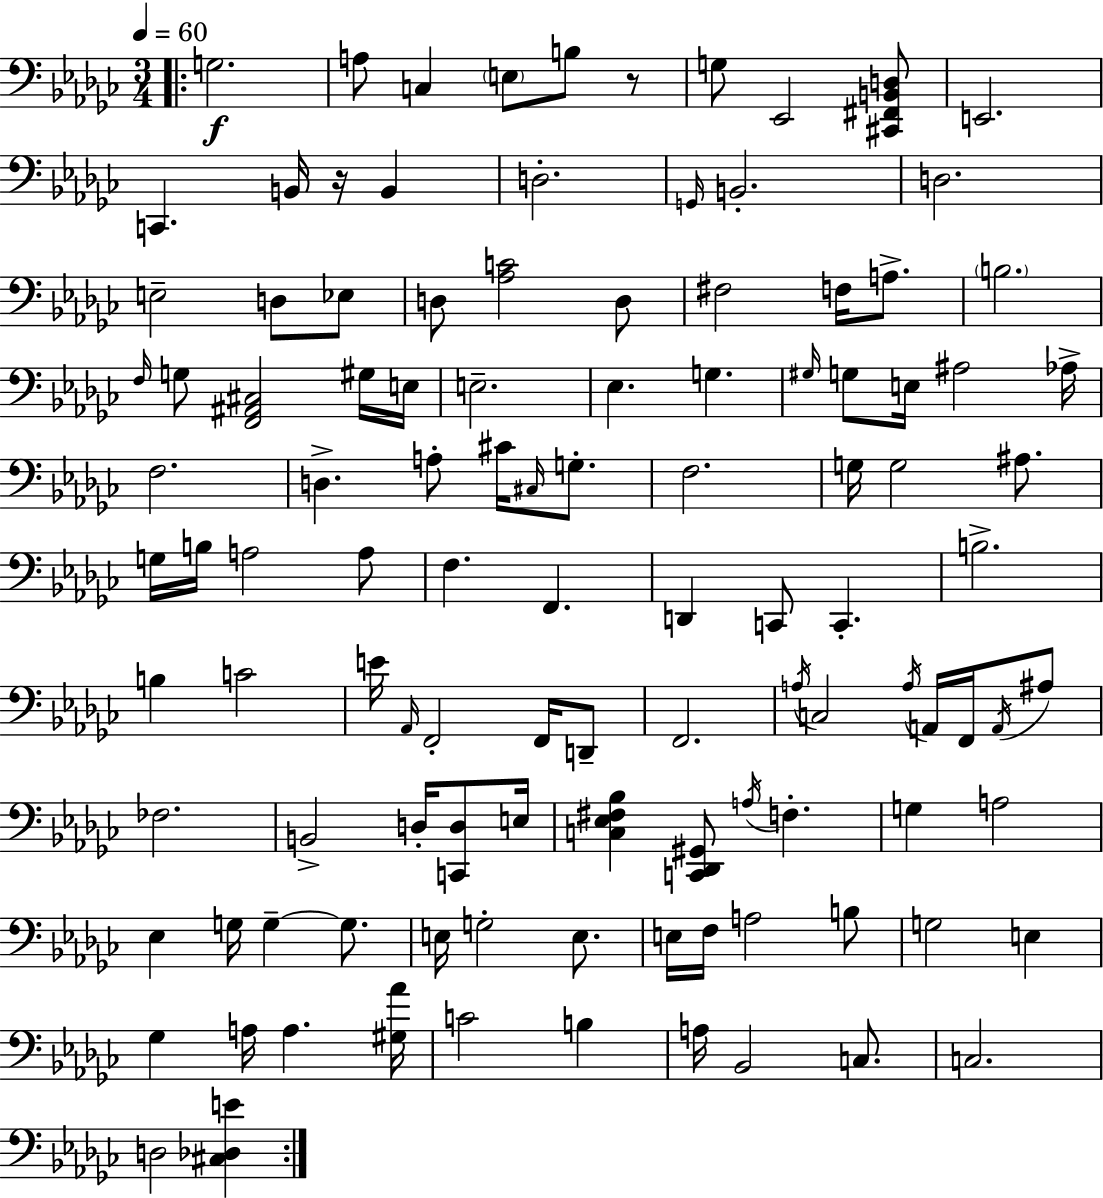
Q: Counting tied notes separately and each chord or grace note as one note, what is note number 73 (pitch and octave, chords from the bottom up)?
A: A2